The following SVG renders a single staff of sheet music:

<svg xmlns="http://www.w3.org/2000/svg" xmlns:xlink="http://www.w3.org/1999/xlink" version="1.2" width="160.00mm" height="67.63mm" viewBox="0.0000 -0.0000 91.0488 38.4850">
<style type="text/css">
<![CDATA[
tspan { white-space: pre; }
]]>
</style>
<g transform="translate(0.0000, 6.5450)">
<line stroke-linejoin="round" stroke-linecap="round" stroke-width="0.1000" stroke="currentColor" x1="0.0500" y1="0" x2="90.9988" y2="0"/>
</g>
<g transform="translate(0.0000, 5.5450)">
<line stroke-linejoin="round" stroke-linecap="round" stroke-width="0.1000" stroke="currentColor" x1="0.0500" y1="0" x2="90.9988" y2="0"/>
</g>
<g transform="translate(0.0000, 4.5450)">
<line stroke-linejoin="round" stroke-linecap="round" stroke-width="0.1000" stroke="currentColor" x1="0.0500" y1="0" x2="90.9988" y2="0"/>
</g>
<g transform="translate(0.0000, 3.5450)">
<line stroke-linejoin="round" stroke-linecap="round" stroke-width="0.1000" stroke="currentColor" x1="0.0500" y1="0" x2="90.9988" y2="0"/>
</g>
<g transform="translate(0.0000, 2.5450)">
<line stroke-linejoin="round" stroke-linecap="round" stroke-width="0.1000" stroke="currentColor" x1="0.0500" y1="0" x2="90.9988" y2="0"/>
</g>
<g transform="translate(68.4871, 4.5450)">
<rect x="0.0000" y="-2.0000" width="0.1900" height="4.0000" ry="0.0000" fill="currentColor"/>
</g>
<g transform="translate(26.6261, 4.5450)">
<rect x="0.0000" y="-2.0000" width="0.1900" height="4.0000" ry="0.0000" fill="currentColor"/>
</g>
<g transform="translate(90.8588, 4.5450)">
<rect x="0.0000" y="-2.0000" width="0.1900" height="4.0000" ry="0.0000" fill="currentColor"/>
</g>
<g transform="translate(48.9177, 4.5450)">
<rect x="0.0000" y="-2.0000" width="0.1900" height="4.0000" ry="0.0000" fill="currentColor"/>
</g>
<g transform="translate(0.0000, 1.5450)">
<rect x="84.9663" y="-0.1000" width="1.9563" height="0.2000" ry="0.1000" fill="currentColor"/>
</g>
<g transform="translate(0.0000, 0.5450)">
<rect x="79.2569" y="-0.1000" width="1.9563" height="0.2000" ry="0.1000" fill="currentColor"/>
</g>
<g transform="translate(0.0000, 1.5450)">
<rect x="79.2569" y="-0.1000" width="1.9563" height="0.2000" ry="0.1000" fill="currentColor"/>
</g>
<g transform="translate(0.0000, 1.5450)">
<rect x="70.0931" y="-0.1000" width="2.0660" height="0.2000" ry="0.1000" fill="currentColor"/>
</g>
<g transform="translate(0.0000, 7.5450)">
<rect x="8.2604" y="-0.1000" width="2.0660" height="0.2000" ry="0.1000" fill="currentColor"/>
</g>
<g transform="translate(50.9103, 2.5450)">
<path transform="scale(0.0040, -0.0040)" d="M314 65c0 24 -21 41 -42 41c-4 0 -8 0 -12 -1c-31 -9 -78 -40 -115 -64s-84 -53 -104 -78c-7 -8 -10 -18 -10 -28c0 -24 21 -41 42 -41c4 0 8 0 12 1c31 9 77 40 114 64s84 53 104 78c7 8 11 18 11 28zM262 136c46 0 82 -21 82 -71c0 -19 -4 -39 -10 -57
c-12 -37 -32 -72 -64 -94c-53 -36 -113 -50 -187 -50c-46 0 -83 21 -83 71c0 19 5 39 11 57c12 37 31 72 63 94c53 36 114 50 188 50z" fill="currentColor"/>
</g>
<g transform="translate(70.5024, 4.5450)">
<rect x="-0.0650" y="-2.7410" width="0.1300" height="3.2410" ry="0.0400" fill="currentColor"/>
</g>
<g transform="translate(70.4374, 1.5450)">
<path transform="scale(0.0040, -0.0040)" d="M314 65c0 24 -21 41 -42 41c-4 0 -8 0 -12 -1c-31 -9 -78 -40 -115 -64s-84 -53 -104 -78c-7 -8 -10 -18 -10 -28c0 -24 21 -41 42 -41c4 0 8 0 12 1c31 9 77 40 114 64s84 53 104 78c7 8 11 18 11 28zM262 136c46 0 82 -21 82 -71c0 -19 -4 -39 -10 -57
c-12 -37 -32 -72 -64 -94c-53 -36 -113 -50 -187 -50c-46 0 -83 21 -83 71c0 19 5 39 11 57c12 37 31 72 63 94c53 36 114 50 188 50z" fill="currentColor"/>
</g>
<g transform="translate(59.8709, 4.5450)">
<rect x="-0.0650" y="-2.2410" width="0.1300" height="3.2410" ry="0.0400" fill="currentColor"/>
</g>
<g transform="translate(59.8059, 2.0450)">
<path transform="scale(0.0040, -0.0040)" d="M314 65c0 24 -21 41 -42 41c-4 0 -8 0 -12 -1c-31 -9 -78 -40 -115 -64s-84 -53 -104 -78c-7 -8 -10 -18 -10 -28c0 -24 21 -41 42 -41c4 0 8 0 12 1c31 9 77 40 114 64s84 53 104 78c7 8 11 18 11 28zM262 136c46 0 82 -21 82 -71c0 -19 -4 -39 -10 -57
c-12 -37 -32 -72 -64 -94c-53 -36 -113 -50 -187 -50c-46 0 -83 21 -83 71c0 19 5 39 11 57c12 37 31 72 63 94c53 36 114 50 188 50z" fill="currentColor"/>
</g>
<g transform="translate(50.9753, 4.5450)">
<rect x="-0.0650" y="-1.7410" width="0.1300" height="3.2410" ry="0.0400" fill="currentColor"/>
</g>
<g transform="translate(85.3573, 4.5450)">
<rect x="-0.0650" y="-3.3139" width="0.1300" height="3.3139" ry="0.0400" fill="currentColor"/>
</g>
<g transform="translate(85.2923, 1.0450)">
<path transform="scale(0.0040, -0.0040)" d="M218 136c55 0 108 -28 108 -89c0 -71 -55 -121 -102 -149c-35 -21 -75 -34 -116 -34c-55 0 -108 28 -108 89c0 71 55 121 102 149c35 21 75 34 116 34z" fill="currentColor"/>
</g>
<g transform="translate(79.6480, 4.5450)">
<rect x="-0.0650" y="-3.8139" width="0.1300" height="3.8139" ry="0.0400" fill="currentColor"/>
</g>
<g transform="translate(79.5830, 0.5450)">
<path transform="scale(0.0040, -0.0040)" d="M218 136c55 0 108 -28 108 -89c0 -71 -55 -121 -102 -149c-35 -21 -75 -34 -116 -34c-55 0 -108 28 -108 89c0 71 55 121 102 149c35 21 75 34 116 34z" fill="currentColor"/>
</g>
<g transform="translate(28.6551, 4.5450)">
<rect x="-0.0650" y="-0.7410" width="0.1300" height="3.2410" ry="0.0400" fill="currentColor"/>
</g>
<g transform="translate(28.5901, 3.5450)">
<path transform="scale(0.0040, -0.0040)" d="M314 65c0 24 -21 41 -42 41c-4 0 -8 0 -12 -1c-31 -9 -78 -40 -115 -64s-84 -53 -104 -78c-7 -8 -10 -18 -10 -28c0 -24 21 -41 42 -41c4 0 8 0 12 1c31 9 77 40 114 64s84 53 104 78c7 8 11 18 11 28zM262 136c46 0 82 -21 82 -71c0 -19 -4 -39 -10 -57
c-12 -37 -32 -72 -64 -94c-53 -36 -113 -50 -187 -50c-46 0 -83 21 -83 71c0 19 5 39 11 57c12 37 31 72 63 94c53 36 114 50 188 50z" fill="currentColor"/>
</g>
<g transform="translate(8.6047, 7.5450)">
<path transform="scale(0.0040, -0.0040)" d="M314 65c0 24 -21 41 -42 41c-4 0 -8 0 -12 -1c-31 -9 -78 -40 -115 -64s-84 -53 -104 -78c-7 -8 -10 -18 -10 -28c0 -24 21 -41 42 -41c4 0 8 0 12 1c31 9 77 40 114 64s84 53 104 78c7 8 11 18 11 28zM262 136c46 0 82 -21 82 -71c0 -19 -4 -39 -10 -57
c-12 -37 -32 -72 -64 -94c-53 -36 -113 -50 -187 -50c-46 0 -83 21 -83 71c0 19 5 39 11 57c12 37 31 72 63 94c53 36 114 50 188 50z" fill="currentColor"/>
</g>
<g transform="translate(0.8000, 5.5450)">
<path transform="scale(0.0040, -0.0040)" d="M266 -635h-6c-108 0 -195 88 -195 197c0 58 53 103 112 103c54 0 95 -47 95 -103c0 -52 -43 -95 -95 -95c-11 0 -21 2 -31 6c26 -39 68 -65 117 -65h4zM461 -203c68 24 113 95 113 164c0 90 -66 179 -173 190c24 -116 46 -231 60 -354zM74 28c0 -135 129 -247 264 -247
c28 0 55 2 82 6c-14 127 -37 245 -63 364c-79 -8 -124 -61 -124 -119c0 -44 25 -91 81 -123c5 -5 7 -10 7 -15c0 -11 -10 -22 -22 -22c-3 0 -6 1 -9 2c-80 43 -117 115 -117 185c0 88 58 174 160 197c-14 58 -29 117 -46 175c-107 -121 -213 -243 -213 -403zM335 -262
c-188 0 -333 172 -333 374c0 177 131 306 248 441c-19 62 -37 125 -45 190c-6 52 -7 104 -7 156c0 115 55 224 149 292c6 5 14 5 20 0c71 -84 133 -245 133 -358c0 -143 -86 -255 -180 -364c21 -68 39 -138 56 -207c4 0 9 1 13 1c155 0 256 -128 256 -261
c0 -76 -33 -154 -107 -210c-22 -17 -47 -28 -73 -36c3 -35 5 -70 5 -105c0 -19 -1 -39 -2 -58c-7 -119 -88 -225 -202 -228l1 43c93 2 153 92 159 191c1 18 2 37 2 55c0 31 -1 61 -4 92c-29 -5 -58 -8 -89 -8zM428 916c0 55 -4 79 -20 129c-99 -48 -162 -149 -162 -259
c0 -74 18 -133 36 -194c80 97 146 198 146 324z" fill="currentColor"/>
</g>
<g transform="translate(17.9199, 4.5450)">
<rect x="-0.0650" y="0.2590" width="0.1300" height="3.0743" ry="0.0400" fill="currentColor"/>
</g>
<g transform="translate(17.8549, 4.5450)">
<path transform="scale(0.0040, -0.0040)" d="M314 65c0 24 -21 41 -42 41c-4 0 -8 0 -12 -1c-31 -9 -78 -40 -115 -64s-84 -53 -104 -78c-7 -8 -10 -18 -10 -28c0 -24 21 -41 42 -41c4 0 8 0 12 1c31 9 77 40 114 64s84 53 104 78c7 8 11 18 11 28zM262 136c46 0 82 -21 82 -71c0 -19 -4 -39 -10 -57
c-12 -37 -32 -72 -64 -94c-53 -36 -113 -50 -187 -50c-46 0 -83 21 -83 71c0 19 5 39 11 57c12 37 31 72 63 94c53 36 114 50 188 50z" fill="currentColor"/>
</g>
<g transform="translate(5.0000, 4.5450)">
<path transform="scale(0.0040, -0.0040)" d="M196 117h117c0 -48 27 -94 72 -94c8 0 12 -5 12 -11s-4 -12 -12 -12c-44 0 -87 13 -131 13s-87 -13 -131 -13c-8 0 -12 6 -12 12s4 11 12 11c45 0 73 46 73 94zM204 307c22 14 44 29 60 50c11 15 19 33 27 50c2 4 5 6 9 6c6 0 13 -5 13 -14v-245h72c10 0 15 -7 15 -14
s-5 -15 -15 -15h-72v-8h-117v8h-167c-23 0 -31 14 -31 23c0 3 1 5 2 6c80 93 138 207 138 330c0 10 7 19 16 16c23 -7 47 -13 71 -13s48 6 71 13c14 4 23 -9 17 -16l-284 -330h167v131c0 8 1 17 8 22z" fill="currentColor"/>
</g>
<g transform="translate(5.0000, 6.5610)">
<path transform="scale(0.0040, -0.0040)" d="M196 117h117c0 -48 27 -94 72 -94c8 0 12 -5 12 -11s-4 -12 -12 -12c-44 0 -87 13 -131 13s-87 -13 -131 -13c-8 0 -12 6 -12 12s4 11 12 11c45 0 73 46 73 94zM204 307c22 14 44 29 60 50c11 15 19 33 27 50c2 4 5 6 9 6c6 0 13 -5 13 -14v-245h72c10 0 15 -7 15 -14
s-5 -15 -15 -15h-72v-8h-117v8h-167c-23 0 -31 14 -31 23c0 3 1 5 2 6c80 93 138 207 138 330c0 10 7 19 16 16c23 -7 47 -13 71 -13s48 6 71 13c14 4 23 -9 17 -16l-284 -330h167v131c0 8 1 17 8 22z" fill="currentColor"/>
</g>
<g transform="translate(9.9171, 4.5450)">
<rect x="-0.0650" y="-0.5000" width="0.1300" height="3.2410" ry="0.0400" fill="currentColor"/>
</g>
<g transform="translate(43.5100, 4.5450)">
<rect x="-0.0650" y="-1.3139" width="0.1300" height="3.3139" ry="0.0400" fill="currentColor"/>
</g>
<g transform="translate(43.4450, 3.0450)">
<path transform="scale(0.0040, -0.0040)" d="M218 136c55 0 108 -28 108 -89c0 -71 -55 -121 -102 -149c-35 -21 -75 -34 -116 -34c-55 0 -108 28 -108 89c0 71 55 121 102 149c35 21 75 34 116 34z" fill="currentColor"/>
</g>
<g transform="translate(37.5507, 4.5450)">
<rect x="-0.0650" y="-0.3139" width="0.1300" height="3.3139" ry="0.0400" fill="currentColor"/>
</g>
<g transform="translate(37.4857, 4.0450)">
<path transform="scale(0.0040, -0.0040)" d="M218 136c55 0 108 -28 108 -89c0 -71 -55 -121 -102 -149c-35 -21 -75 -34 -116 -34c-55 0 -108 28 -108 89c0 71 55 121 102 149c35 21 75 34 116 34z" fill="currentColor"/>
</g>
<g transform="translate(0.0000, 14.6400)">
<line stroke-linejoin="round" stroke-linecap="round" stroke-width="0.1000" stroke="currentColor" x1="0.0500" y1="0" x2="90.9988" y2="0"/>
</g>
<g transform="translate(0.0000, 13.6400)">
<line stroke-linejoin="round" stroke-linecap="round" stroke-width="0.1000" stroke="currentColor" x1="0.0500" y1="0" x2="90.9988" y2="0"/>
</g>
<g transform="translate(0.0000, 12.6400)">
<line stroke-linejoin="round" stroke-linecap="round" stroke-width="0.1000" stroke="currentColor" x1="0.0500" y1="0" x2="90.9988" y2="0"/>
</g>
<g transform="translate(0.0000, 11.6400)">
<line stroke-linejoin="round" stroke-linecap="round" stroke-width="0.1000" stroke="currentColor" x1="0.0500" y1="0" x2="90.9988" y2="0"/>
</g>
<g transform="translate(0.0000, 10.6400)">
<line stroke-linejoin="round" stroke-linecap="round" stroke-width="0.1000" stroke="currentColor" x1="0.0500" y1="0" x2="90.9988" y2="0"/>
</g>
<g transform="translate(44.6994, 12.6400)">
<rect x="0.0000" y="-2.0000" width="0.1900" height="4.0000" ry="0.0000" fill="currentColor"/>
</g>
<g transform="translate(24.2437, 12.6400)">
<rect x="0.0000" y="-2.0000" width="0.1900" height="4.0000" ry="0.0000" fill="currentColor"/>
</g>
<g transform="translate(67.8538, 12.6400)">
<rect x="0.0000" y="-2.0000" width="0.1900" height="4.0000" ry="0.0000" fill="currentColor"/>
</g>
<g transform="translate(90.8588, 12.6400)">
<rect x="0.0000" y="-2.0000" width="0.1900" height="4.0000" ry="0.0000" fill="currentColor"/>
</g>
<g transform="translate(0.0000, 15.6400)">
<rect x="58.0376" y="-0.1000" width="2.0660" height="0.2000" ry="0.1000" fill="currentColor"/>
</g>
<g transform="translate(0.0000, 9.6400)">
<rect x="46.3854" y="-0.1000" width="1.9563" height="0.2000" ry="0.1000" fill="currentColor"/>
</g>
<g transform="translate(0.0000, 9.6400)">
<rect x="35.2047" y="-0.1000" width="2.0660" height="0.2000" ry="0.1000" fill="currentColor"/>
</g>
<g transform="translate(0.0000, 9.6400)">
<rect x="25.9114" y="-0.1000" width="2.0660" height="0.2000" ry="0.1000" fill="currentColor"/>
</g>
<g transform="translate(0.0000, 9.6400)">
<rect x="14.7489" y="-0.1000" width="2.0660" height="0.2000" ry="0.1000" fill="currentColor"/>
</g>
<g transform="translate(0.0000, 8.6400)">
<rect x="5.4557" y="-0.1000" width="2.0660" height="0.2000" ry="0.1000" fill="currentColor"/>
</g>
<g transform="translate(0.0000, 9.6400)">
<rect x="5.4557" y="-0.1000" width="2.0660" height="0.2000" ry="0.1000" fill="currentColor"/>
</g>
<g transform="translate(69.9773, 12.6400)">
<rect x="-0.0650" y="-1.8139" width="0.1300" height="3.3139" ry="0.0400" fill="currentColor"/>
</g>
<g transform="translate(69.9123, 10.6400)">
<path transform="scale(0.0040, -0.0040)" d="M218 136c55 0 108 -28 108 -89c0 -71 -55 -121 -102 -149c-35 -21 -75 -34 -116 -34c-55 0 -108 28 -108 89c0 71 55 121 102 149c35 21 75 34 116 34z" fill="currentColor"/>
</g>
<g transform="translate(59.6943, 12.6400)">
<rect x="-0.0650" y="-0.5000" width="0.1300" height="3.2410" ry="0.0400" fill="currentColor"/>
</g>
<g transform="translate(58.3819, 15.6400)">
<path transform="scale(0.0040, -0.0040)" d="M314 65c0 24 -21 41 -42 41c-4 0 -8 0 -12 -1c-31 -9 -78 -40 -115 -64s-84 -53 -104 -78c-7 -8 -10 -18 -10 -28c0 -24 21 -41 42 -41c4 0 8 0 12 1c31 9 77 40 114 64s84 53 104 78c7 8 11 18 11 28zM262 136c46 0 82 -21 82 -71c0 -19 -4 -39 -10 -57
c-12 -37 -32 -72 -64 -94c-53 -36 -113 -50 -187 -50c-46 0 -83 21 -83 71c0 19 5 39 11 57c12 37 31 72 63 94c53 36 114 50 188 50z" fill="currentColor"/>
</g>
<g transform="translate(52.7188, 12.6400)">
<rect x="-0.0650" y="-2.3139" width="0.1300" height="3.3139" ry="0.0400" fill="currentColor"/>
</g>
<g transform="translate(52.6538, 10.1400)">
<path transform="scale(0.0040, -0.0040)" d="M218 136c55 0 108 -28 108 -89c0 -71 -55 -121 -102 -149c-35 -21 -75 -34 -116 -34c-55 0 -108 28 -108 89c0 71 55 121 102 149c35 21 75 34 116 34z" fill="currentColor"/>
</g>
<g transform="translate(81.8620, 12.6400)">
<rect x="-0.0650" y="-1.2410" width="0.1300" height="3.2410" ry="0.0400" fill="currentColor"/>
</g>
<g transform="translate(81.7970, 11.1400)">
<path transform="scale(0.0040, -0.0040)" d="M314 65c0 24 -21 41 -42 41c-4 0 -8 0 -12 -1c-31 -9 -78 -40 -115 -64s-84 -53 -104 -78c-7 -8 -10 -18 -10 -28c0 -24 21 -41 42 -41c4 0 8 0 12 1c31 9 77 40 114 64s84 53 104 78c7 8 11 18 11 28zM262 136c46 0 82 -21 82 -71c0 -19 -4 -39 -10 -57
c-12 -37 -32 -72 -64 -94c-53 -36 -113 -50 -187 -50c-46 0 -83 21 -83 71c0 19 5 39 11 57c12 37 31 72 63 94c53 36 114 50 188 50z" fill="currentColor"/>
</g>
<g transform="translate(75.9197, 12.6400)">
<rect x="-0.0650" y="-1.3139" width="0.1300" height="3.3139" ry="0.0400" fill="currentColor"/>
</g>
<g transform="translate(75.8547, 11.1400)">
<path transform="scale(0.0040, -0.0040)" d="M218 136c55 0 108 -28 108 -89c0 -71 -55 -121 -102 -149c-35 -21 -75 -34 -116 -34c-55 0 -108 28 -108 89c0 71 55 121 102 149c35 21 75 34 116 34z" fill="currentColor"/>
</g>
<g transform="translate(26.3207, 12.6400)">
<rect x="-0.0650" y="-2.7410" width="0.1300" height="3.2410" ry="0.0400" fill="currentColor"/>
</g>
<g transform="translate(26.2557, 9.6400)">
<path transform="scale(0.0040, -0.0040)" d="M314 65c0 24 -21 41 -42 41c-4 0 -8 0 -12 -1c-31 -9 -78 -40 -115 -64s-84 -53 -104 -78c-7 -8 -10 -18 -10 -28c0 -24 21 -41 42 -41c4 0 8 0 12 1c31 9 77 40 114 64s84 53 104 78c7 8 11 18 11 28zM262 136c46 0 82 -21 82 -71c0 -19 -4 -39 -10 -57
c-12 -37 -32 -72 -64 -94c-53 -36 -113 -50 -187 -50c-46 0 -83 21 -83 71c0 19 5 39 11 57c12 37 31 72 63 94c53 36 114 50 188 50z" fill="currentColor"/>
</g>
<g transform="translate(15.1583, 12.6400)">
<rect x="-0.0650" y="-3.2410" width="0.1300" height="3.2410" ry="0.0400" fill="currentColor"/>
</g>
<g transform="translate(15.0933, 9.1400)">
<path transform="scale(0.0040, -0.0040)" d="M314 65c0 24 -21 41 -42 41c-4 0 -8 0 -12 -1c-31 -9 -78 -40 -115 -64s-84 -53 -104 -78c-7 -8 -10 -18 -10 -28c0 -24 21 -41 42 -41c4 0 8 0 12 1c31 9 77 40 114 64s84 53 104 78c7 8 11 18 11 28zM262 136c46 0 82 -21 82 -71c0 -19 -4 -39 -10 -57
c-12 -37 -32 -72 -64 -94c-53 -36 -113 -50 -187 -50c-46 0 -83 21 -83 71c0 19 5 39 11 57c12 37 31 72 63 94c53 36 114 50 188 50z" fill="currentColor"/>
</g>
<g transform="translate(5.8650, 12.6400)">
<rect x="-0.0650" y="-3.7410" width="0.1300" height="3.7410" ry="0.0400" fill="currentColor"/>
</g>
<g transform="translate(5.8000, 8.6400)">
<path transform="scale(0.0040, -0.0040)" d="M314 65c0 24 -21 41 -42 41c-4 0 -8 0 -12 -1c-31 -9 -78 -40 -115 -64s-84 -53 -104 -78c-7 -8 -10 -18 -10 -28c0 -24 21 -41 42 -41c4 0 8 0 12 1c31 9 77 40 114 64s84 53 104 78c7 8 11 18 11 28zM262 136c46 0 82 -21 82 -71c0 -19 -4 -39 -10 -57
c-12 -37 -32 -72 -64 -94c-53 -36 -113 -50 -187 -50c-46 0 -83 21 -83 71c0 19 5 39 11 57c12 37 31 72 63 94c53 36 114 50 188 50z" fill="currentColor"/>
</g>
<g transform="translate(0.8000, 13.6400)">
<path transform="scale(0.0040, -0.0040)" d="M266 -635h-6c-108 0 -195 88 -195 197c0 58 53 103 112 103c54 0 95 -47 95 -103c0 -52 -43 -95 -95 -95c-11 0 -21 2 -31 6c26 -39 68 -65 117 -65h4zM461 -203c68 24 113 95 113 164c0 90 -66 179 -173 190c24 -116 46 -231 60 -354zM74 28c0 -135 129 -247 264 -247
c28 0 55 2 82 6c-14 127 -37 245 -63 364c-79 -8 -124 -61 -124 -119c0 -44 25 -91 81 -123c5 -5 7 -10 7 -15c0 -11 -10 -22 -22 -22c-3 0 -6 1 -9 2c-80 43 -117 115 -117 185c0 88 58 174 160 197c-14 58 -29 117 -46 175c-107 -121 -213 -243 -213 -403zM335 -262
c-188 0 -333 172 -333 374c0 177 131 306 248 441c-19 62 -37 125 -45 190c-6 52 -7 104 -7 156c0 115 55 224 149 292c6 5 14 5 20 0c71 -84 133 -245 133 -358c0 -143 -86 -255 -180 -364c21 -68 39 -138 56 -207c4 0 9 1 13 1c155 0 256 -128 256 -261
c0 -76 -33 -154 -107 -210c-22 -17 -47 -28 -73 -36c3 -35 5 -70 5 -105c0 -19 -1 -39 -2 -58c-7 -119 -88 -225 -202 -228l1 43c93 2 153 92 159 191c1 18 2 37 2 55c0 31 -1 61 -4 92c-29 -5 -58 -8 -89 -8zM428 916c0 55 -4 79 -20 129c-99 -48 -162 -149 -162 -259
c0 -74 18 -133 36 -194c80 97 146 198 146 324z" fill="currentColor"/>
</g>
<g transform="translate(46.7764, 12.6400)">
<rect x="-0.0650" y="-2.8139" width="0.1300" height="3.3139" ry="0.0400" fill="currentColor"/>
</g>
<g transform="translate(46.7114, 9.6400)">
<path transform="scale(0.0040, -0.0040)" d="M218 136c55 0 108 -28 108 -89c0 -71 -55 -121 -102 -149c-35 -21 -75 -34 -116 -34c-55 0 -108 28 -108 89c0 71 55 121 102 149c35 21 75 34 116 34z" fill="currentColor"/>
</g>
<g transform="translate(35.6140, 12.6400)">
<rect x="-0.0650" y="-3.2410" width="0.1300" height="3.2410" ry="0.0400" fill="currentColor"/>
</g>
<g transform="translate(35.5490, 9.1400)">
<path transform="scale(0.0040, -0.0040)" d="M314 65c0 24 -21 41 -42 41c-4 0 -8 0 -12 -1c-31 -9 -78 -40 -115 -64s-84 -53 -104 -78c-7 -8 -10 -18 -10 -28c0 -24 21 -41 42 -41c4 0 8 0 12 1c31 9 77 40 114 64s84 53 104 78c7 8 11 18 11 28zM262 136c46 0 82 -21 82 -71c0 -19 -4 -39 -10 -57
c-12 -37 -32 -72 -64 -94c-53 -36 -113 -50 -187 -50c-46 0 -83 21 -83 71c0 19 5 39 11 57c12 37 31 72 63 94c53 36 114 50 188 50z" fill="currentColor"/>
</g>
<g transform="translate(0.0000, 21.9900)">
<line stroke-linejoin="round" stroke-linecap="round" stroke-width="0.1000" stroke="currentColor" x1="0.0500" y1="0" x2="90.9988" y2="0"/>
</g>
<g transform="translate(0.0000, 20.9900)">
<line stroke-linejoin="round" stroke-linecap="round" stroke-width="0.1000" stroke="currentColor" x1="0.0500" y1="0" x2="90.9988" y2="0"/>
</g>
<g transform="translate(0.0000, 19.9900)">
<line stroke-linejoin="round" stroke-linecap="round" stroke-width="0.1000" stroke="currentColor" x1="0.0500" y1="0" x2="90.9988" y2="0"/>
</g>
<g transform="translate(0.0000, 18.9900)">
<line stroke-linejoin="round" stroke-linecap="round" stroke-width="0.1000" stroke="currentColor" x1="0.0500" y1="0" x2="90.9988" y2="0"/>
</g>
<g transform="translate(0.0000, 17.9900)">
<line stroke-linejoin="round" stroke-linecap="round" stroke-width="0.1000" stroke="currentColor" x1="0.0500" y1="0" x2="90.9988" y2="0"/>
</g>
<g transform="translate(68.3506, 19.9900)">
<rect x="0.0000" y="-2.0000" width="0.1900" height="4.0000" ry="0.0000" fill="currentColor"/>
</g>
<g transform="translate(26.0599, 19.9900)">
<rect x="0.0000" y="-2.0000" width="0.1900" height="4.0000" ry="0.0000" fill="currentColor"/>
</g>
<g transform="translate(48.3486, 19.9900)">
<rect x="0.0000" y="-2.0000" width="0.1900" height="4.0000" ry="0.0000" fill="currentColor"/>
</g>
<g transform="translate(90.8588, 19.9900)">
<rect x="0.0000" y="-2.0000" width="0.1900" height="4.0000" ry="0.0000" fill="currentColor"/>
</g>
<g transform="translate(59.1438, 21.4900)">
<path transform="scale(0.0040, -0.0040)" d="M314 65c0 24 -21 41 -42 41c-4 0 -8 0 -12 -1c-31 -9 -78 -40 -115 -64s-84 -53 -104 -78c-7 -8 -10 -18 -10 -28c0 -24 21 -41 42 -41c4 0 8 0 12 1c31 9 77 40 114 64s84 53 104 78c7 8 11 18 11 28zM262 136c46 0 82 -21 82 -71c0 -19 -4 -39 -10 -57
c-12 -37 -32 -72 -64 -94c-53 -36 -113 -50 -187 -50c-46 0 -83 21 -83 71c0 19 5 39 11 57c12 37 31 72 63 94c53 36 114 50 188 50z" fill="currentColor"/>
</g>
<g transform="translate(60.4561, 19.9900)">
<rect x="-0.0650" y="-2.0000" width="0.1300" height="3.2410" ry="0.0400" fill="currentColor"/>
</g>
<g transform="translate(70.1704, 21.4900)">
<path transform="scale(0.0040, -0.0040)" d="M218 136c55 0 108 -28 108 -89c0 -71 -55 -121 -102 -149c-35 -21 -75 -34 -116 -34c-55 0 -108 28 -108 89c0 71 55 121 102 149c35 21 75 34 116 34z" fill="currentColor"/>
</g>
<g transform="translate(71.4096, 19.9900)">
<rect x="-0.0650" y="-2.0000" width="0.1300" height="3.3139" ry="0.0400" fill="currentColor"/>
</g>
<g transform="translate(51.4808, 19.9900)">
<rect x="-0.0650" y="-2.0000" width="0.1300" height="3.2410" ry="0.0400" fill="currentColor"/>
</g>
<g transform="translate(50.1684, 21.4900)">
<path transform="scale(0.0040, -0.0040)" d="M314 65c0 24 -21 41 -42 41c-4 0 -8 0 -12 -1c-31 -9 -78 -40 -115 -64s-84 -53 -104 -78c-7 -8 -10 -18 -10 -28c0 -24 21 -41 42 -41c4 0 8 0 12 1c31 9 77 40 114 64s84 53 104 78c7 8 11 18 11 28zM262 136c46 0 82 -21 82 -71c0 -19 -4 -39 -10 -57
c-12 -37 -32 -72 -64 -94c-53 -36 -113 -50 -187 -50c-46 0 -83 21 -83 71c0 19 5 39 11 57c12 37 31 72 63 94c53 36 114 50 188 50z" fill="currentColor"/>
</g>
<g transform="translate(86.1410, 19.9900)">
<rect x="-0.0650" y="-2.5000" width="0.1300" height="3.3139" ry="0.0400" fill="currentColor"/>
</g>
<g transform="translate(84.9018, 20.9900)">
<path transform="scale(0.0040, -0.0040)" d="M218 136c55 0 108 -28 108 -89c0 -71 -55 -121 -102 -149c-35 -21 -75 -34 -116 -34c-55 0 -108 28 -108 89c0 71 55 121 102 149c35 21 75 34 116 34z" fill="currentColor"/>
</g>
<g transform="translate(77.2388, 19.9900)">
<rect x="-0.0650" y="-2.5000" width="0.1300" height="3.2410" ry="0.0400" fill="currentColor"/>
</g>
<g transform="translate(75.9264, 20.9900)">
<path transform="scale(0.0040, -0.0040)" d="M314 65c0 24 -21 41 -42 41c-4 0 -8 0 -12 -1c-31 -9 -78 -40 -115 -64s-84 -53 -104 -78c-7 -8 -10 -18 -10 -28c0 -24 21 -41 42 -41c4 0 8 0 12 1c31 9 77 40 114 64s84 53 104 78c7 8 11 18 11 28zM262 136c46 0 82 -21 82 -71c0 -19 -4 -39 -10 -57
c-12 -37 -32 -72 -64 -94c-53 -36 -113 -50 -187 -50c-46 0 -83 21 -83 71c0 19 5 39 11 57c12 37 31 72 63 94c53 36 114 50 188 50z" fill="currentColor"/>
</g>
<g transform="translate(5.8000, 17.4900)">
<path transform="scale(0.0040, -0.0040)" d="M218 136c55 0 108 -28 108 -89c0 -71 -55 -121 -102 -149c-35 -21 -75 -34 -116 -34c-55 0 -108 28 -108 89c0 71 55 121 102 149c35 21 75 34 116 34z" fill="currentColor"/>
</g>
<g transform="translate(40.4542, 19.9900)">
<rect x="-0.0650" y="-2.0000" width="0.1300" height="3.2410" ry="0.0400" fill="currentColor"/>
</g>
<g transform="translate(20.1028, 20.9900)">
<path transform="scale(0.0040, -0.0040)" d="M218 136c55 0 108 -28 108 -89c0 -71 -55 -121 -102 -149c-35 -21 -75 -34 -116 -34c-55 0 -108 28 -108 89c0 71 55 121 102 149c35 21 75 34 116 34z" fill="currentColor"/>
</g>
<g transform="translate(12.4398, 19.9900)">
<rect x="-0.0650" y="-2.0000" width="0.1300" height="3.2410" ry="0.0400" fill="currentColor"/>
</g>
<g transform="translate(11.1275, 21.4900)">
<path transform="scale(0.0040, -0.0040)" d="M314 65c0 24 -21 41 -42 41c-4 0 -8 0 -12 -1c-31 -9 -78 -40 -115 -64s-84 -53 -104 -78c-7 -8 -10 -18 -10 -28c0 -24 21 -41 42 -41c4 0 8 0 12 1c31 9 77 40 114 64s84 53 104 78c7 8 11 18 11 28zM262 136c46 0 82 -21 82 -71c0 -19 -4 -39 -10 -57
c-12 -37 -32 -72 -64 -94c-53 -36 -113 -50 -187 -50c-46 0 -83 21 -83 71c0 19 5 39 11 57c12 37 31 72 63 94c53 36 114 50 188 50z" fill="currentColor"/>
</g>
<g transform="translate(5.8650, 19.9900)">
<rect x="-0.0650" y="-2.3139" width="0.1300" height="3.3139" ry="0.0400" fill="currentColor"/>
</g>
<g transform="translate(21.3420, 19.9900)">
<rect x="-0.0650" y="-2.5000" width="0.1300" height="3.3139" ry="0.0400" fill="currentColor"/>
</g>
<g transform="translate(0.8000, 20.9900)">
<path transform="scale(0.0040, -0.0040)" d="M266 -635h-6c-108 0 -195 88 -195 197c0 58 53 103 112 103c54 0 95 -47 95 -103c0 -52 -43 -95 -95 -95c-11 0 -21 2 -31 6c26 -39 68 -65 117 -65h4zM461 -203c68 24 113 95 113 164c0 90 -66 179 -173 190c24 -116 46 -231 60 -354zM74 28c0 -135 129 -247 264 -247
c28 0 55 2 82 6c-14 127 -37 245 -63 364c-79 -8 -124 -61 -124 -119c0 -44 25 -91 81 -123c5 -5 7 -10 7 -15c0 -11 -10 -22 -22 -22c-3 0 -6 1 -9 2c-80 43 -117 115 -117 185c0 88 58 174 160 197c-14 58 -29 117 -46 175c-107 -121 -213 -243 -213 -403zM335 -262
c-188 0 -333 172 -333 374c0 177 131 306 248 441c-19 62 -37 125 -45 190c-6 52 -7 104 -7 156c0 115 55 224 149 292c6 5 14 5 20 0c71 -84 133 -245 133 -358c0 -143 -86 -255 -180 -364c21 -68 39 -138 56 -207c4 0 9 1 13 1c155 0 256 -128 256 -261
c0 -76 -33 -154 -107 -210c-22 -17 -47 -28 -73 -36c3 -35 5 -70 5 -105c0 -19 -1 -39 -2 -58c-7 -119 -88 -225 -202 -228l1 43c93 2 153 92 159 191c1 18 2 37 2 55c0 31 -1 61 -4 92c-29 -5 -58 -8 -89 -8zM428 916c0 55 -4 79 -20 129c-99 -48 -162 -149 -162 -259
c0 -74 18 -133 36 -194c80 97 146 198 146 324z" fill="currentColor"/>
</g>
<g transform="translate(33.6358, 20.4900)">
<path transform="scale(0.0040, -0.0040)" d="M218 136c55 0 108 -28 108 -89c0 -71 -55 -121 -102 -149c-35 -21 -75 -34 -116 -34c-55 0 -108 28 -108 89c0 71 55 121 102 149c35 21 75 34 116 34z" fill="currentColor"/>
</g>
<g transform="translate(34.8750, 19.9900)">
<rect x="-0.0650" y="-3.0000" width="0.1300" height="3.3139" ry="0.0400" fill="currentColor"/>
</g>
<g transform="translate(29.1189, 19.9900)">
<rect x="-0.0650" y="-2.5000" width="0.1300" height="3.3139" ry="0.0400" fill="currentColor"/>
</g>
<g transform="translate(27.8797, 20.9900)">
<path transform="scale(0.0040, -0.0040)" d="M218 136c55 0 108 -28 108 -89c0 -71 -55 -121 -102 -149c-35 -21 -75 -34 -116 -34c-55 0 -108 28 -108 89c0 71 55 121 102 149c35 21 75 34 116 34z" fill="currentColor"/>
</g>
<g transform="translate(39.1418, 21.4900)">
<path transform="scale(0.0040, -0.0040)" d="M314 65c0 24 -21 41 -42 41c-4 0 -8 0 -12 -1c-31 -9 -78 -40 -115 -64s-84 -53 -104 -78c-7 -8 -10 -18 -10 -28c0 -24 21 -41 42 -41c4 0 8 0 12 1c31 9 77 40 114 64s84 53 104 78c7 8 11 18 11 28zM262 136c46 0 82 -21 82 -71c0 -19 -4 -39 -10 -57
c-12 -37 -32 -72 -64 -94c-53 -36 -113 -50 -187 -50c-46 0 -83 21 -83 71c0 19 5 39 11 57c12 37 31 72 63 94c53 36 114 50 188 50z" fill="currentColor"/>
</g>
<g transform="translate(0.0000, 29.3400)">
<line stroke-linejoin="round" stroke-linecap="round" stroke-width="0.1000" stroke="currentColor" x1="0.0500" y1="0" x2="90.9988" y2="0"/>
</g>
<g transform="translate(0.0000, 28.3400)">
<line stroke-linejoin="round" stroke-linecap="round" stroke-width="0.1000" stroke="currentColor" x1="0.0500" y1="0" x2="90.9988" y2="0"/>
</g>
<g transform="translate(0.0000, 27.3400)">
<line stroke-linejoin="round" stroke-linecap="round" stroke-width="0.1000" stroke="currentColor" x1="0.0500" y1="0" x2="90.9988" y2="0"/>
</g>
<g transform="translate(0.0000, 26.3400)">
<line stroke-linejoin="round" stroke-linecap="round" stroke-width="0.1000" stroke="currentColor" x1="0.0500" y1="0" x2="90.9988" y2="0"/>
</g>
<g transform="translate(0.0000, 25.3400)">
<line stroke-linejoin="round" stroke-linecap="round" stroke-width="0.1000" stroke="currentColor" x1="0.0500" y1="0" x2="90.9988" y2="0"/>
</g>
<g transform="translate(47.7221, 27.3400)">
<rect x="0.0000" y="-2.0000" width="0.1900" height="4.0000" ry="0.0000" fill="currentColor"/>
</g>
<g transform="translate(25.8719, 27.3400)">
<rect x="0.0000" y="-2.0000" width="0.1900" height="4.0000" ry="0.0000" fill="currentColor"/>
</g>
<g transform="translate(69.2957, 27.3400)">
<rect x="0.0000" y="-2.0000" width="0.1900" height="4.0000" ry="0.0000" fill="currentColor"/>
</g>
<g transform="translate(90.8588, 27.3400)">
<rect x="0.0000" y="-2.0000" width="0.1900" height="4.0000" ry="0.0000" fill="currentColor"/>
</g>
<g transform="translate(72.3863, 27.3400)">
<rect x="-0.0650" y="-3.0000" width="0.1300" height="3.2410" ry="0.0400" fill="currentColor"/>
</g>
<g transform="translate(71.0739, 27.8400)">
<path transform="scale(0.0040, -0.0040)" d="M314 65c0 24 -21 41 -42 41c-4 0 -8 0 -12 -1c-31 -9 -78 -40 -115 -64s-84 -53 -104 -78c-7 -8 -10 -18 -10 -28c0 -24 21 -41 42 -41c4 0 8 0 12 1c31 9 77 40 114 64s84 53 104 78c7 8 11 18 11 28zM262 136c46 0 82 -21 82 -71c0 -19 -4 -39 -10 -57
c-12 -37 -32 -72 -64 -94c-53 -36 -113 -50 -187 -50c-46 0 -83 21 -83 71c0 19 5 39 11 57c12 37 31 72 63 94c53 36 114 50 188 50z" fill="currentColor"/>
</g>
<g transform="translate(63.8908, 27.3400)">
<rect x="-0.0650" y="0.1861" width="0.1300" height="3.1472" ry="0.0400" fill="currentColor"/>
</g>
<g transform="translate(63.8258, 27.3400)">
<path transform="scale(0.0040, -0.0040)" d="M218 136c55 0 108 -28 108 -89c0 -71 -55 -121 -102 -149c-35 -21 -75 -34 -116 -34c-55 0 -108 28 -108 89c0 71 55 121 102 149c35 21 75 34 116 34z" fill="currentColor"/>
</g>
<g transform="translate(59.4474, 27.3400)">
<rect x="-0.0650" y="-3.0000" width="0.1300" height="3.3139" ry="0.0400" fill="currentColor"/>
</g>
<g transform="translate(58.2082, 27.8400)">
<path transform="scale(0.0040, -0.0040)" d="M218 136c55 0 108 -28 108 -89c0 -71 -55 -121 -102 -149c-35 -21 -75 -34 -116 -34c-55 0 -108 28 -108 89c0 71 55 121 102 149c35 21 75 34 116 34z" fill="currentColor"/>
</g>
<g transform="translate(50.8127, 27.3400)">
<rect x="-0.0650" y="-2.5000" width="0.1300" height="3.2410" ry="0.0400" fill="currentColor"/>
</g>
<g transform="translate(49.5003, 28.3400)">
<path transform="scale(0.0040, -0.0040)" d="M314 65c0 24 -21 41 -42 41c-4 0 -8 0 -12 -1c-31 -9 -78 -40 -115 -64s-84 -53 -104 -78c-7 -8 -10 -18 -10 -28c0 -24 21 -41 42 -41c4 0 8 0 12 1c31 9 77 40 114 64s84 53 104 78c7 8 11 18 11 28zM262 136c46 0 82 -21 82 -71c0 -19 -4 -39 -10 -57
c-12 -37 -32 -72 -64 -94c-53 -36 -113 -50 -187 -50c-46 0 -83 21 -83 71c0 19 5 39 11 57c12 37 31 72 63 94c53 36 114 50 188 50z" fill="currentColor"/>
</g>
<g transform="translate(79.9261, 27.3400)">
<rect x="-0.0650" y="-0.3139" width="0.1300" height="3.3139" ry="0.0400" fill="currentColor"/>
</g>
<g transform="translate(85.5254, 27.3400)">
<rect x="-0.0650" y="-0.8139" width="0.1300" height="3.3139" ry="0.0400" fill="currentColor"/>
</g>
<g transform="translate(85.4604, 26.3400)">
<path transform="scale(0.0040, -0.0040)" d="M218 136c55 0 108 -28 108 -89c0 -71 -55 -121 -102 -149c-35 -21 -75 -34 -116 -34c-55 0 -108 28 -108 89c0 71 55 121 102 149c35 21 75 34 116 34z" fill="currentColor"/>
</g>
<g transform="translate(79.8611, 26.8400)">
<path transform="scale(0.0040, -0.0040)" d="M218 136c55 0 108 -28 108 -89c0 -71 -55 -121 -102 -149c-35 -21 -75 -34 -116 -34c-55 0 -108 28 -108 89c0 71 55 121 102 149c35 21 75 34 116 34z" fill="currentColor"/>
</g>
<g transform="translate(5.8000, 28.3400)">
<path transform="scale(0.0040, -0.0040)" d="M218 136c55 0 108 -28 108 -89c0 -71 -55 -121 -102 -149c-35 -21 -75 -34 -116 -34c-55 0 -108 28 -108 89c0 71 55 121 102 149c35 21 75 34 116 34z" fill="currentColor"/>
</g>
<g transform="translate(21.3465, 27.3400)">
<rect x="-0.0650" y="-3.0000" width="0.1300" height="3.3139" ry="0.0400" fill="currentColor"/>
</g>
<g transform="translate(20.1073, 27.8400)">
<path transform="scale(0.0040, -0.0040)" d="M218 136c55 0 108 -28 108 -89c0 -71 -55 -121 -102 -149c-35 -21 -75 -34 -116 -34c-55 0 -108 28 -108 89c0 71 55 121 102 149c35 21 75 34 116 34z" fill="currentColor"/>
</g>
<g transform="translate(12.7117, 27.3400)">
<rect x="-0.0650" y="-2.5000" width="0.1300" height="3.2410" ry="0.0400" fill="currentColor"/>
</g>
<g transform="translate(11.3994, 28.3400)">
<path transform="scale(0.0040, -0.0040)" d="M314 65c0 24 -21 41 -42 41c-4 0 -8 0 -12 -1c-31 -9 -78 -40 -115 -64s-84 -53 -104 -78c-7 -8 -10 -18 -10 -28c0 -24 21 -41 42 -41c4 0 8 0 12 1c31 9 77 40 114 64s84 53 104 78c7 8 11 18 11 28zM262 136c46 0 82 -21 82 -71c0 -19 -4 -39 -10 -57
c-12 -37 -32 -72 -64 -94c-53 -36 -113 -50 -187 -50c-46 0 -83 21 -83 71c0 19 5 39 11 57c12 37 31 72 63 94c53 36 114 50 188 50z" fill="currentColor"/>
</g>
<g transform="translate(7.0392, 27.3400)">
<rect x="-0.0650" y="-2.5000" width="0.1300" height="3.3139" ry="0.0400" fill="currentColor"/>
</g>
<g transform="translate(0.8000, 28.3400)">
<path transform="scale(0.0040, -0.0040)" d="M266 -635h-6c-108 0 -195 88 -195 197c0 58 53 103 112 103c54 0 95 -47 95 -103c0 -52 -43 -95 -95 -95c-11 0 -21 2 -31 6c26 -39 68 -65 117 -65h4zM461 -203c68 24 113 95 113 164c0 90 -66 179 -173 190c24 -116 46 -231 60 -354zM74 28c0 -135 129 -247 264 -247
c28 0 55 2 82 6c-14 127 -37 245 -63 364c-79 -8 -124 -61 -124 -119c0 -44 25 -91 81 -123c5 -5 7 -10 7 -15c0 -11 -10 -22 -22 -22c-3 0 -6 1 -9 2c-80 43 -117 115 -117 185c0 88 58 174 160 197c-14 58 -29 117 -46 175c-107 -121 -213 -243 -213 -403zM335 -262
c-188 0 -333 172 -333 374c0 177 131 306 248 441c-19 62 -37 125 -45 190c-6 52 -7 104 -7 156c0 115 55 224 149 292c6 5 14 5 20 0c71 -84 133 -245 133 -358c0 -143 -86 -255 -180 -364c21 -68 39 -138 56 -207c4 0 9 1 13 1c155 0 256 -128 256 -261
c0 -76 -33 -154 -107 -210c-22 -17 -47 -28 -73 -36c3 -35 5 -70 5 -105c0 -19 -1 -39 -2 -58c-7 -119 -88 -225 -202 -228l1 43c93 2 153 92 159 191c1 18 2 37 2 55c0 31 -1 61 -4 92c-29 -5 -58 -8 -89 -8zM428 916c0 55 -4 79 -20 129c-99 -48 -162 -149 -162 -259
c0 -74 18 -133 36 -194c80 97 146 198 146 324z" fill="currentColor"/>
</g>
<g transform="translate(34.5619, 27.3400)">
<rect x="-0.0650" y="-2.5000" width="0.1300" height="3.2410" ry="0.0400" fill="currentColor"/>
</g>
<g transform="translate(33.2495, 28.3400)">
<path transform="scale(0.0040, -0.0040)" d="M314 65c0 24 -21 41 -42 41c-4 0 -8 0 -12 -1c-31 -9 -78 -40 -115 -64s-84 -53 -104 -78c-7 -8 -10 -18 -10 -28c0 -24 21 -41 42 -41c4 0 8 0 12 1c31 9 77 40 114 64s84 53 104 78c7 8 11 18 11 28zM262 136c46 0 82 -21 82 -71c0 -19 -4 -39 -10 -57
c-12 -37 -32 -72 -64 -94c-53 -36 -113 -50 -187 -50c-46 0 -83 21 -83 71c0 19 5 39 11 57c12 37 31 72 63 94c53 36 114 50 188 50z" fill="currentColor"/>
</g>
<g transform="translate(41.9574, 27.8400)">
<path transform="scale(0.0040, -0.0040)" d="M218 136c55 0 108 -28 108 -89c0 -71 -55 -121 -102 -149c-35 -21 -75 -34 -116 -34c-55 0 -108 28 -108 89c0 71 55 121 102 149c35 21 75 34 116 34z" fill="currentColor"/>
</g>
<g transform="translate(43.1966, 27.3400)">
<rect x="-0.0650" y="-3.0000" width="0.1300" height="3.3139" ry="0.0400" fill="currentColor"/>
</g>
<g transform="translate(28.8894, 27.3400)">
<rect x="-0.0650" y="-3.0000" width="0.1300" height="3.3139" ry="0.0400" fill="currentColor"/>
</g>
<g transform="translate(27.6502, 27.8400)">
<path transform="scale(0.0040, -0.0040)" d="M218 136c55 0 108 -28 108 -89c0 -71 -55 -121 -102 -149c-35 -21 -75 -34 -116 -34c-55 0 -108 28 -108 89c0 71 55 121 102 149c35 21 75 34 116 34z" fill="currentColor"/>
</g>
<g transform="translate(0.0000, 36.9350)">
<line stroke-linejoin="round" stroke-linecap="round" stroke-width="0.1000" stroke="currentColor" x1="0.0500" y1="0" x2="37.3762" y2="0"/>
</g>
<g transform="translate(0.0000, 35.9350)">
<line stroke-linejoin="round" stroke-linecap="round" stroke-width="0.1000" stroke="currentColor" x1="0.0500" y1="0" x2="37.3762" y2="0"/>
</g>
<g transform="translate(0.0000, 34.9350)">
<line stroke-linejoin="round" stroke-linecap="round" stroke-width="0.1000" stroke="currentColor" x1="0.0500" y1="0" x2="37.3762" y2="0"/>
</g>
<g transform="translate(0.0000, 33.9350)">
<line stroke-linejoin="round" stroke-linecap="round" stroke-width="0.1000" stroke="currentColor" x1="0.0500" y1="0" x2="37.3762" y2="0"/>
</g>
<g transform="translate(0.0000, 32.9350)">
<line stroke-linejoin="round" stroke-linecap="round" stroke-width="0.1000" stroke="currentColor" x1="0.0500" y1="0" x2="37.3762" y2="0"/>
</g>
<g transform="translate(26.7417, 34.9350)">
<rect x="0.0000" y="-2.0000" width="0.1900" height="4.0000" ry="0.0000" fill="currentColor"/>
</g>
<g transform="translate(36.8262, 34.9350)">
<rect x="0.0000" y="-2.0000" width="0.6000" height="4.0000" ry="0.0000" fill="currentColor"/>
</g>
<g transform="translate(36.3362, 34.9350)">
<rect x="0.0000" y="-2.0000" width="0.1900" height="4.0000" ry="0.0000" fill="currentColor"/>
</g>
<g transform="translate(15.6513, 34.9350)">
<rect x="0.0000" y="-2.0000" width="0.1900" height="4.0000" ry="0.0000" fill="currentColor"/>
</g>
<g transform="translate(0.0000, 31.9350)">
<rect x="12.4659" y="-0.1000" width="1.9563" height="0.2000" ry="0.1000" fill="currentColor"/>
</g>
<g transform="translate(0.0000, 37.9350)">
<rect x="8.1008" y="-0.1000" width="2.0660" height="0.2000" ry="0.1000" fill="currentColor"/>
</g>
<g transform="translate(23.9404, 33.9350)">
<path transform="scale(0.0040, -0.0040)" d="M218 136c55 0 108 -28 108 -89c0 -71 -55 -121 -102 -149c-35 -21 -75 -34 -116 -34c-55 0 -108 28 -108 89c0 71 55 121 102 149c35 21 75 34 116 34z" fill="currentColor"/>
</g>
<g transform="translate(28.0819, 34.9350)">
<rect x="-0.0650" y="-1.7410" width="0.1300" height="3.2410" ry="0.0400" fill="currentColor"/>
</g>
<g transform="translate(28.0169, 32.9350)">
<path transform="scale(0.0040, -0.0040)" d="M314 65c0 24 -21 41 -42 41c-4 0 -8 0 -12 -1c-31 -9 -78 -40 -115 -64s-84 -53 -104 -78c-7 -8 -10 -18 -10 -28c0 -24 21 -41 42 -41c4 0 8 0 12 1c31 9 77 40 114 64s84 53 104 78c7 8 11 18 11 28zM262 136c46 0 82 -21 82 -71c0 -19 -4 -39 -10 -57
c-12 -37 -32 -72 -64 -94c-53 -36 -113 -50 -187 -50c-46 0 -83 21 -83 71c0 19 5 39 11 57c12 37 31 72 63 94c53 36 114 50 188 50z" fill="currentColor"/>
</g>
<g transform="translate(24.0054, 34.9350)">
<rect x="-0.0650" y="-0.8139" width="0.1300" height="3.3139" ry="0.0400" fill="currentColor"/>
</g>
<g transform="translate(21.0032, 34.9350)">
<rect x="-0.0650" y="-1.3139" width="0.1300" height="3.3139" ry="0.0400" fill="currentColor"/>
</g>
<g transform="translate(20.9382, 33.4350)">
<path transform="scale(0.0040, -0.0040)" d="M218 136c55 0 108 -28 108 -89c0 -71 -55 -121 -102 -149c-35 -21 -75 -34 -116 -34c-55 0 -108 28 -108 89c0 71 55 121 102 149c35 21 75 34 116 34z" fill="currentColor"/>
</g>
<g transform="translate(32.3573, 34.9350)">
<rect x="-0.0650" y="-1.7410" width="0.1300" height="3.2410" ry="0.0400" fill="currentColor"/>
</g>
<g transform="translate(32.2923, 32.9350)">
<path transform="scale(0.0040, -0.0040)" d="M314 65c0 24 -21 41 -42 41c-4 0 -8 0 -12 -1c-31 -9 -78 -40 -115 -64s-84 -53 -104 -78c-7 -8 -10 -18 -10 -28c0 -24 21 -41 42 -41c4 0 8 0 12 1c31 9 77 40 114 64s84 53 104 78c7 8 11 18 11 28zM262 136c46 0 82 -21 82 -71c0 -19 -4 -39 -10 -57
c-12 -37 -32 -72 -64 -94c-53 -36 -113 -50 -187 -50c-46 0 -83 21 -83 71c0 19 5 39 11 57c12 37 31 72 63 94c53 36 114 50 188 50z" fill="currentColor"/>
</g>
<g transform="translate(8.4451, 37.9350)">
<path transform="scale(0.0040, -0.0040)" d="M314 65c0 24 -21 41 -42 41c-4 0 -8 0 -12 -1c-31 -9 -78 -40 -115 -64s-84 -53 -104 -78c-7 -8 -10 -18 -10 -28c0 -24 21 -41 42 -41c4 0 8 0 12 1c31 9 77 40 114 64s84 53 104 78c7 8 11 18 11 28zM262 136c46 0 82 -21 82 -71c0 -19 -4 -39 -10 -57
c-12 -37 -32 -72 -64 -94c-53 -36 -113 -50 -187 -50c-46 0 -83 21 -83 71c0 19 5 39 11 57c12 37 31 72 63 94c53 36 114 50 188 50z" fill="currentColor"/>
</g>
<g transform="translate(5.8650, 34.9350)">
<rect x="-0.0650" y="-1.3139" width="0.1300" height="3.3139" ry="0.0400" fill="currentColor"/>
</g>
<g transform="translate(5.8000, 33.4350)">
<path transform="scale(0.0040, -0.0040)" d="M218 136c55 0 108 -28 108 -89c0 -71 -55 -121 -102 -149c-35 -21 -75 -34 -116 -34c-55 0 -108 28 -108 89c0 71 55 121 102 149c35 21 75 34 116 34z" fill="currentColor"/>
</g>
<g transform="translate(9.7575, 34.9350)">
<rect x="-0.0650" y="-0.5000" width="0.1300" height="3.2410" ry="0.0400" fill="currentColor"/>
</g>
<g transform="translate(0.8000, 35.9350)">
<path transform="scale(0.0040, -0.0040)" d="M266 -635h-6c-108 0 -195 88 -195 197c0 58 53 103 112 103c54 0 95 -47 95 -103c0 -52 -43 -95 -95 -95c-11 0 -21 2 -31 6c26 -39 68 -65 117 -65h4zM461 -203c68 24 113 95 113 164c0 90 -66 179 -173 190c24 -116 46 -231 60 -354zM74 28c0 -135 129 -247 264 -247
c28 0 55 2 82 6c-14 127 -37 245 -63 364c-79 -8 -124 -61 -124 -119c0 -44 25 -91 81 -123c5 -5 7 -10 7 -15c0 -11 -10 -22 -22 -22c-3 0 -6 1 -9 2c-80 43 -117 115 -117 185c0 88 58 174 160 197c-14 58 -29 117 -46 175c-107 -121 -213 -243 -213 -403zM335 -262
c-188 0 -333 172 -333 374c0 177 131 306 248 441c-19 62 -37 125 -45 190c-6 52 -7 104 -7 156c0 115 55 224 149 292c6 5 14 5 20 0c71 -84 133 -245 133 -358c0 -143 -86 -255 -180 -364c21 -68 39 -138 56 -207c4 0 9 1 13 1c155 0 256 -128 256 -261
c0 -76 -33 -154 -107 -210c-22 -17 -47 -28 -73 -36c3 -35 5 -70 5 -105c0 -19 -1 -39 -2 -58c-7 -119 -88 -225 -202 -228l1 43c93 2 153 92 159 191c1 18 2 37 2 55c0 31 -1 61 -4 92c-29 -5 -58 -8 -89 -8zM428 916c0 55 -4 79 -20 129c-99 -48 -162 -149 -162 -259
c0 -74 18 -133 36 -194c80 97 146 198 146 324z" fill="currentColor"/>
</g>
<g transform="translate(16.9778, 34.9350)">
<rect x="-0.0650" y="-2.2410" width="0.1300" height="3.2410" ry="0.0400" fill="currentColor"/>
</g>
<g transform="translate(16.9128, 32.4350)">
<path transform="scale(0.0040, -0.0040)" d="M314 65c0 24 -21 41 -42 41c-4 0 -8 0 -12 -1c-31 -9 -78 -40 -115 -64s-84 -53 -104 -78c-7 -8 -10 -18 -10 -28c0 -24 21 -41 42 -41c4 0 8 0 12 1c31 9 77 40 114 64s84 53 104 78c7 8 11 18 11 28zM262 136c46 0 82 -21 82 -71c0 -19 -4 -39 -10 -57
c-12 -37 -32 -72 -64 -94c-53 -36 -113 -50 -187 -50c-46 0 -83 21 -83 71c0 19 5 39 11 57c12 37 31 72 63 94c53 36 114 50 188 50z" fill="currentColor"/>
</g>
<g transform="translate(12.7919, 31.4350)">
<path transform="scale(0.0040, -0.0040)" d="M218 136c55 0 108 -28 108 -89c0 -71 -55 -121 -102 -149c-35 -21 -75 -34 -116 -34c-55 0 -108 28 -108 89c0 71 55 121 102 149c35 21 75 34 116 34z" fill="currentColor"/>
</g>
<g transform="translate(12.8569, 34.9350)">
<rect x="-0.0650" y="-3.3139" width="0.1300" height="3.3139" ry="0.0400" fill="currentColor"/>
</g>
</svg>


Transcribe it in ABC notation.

X:1
T:
M:4/4
L:1/8
K:C
C4 B4 | d4 c2 e2 | f4 g4 | a4 c'2 b2 |
c'4 b4 | a4 b4 | a2 g2 C4 | f2 e2 e4 |
g2 F4 G2 | G2 A2 F4 | F4 F4 | F2 G4 G2 |
G2 G4 A2 | A2 G4 A2 | G4 A2 B2 | A4 c2 d2 |
e2 C4 b2 | g4 e2 d2 | f4 f4 |]